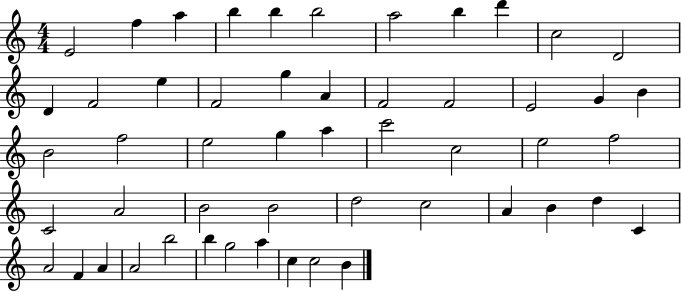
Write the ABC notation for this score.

X:1
T:
M:4/4
L:1/8
K:C
E4 f2 a2 | b2 b2 b4 | a4 b2 d'2 | c4 D4 |
D2 F4 e2 | F4 g2 A2 | F4 F4 | E4 G2 B2 |
B4 f4 | e4 g2 a2 | c'4 c4 | e4 f4 |
C4 A4 | B4 B4 | d4 c4 | A2 B2 d2 C2 |
A4 F2 A2 | A4 b4 | b2 g4 a2 | c2 c4 B2 |]